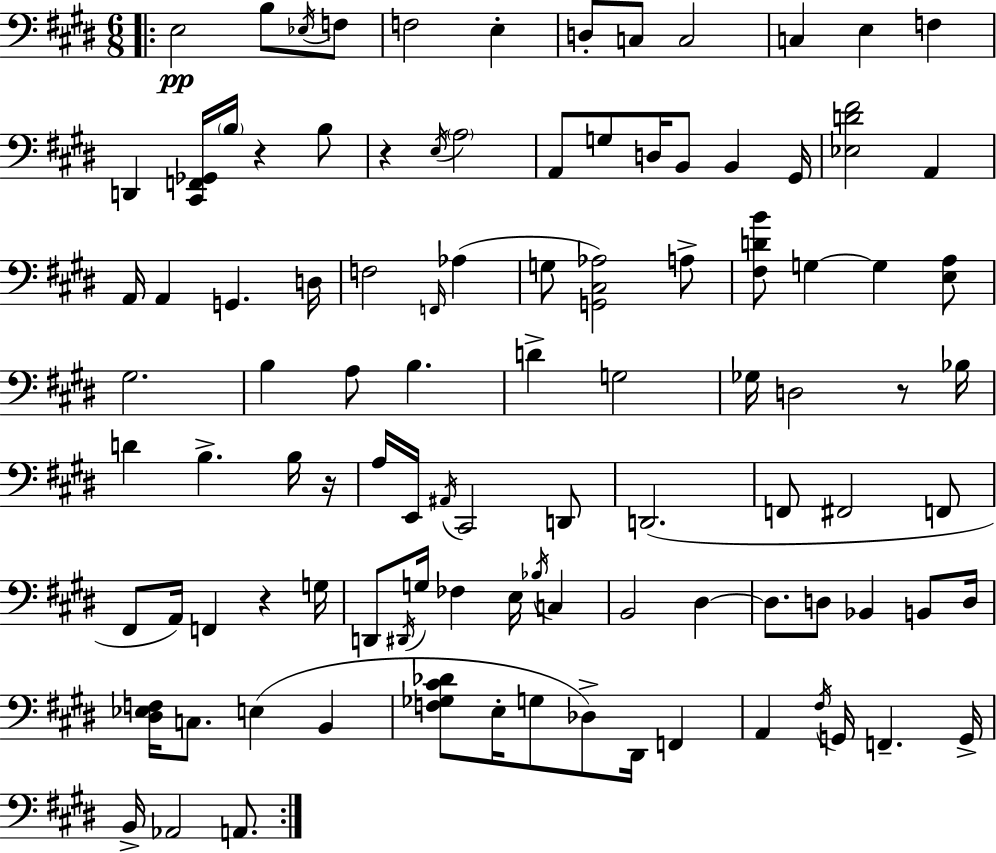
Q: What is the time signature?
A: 6/8